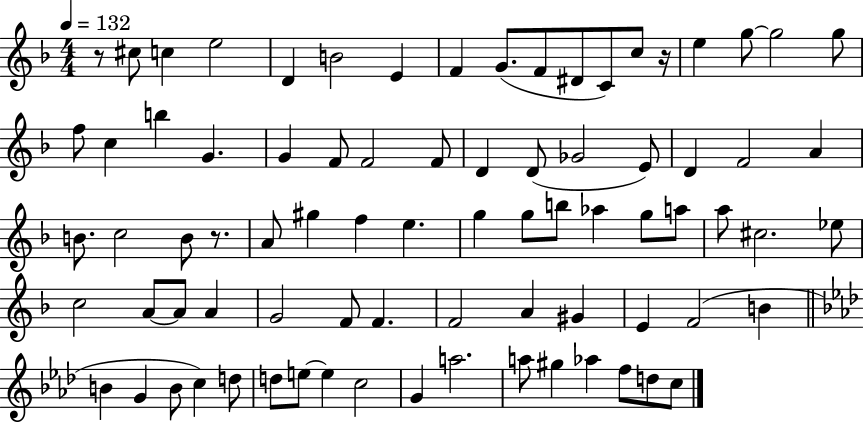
{
  \clef treble
  \numericTimeSignature
  \time 4/4
  \key f \major
  \tempo 4 = 132
  r8 cis''8 c''4 e''2 | d'4 b'2 e'4 | f'4 g'8.( f'8 dis'8 c'8) c''8 r16 | e''4 g''8~ g''2 g''8 | \break f''8 c''4 b''4 g'4. | g'4 f'8 f'2 f'8 | d'4 d'8( ges'2 e'8) | d'4 f'2 a'4 | \break b'8. c''2 b'8 r8. | a'8 gis''4 f''4 e''4. | g''4 g''8 b''8 aes''4 g''8 a''8 | a''8 cis''2. ees''8 | \break c''2 a'8~ a'8 a'4 | g'2 f'8 f'4. | f'2 a'4 gis'4 | e'4 f'2( b'4 | \break \bar "||" \break \key f \minor b'4 g'4 b'8 c''4) d''8 | d''8 e''8~ e''4 c''2 | g'4 a''2. | a''8 gis''4 aes''4 f''8 d''8 c''8 | \break \bar "|."
}